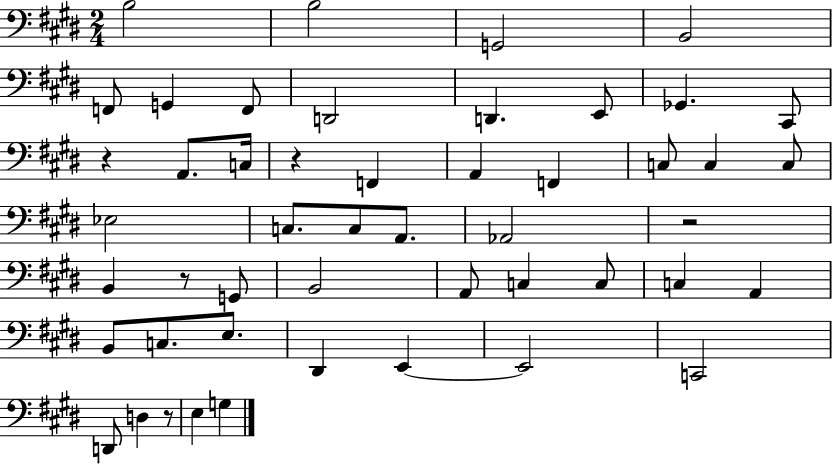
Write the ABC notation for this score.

X:1
T:
M:2/4
L:1/8
K:E clef=bass
B,4 | B,4 | =G,,4 | B,,4 |
=F,, =G,,2 =F,, | =D,,4 | =D,,3 E,, | _G,,3 C,, |
z2 A,,3/2 =C,/2 | z2 =F,,2 | A,,2 =F,,2 | =C, =C,2 =C, |
_E,4 | =C,3/2 =C, A,,3/2 | _A,,4 | z4 |
B,,2 z =G,, | B,,4 | A,, =C,2 =C, | =C,2 A,,2 |
B,, =C,3/2 E,3/2 | D,,2 E,,2- | E,,4 | =C,,4 |
=D,, =D,2 z | E,2 =G,2 |]